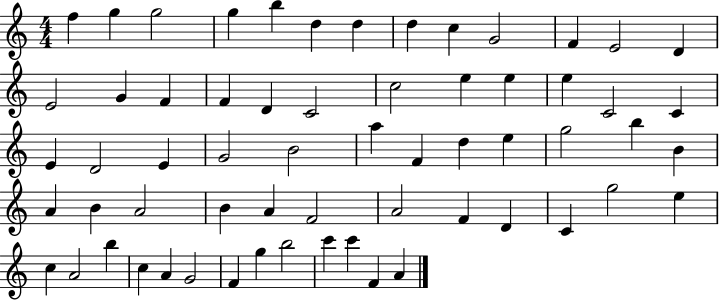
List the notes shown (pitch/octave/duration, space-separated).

F5/q G5/q G5/h G5/q B5/q D5/q D5/q D5/q C5/q G4/h F4/q E4/h D4/q E4/h G4/q F4/q F4/q D4/q C4/h C5/h E5/q E5/q E5/q C4/h C4/q E4/q D4/h E4/q G4/h B4/h A5/q F4/q D5/q E5/q G5/h B5/q B4/q A4/q B4/q A4/h B4/q A4/q F4/h A4/h F4/q D4/q C4/q G5/h E5/q C5/q A4/h B5/q C5/q A4/q G4/h F4/q G5/q B5/h C6/q C6/q F4/q A4/q